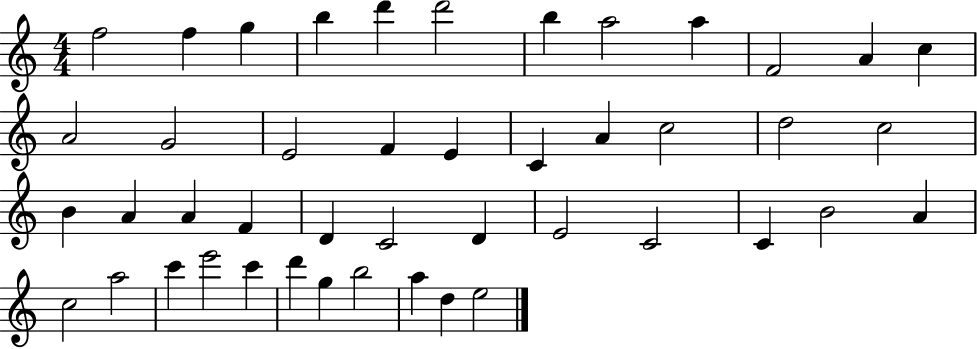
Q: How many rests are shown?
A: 0